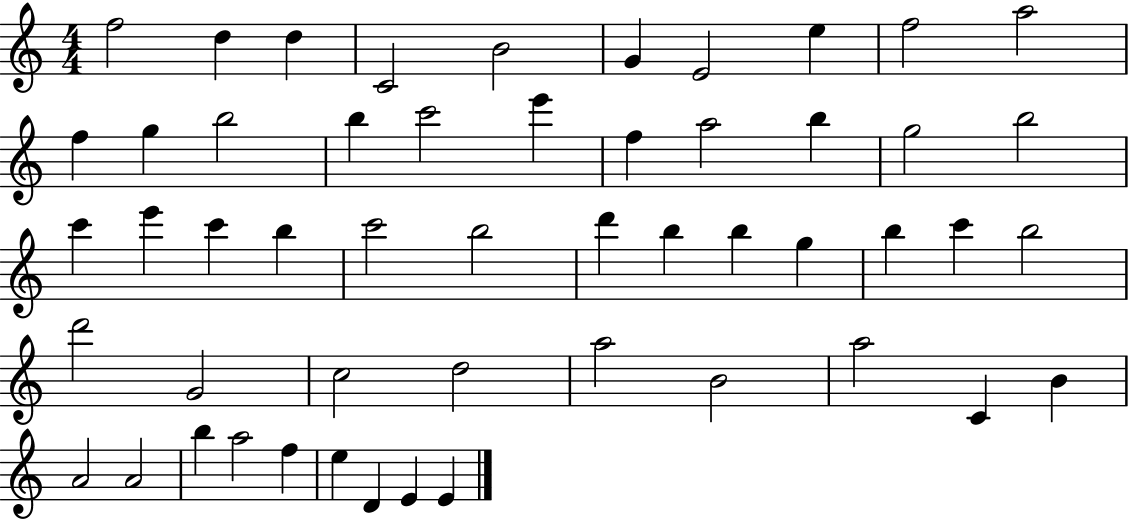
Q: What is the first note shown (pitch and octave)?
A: F5